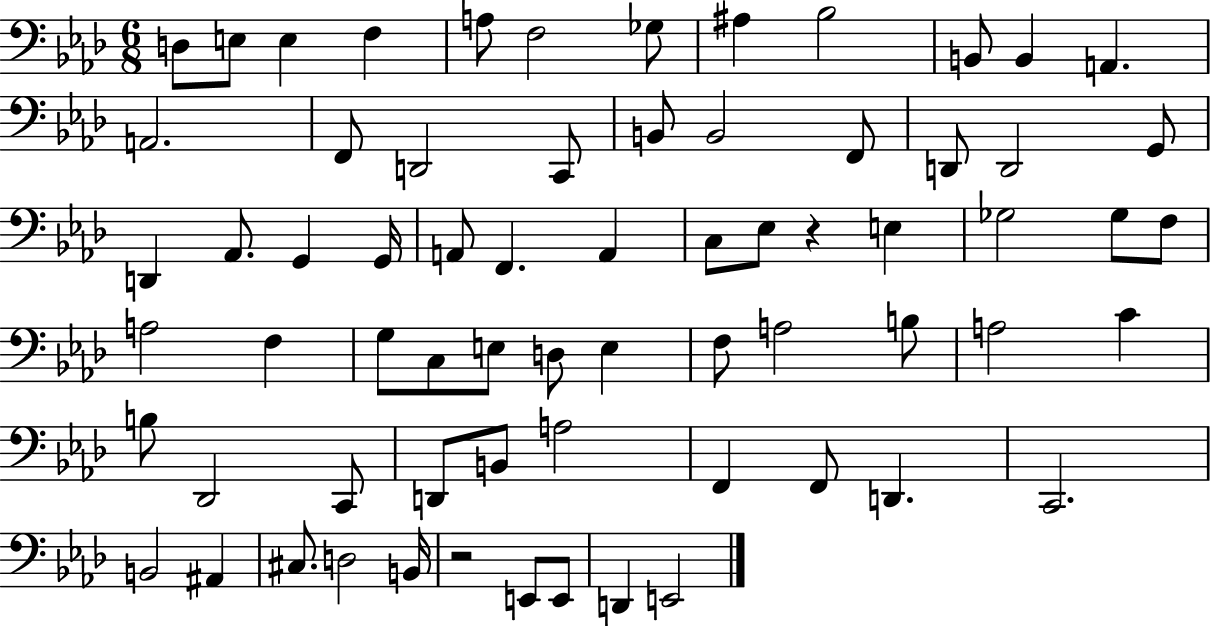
D3/e E3/e E3/q F3/q A3/e F3/h Gb3/e A#3/q Bb3/h B2/e B2/q A2/q. A2/h. F2/e D2/h C2/e B2/e B2/h F2/e D2/e D2/h G2/e D2/q Ab2/e. G2/q G2/s A2/e F2/q. A2/q C3/e Eb3/e R/q E3/q Gb3/h Gb3/e F3/e A3/h F3/q G3/e C3/e E3/e D3/e E3/q F3/e A3/h B3/e A3/h C4/q B3/e Db2/h C2/e D2/e B2/e A3/h F2/q F2/e D2/q. C2/h. B2/h A#2/q C#3/e. D3/h B2/s R/h E2/e E2/e D2/q E2/h